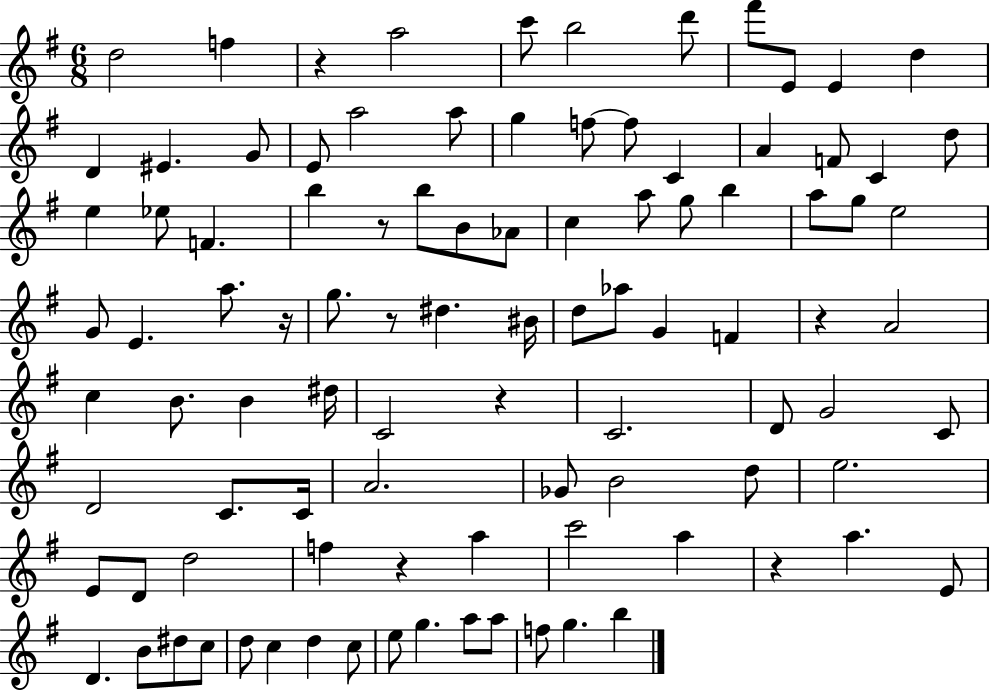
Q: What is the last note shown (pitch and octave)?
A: B5